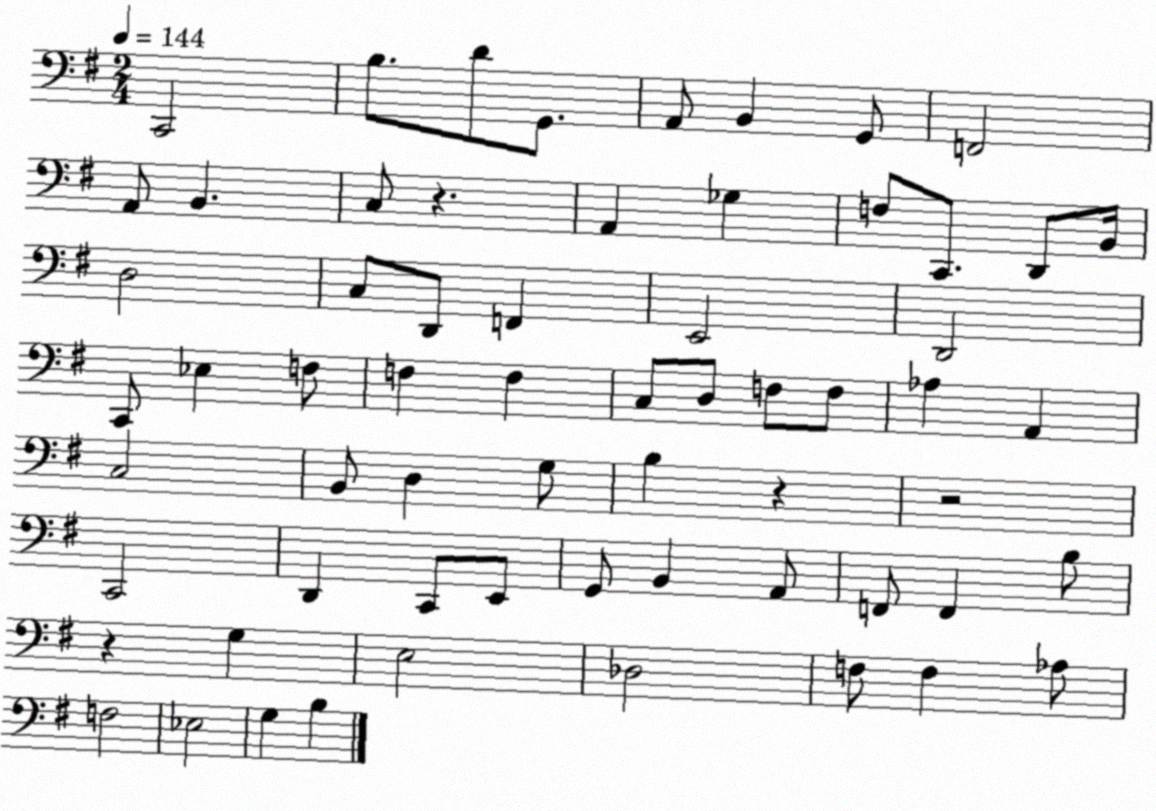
X:1
T:
M:2/4
L:1/8
Q:1/4=144
K:G clef=bass
C,,4 | B,3/2 D G,,3/2 | A,, B,,2 G,, | =F,,4 |
A,, B,,3 | C, z3 | A,,2 _G,2 | =F, C,,3/2 D,, B,,/2 |
D,4 | C, D,, =F,,2 | E,,4 | D,,4 |
C,, _E,2 =F, | =F,2 =F,2 | C, D, =F, =F, | _A,2 =A,,2 |
C,4 | B,, D,2 G, | B,2 z2 | z4 |
C,,4 | D,,2 C,, E,, | G,, B,,2 A,, | =F,, =F,,2 B, |
z2 G,2 | E,4 | _D,4 | =F, =F,2 _A, |
=F,4 | _E,4 | G,2 B,2 |]